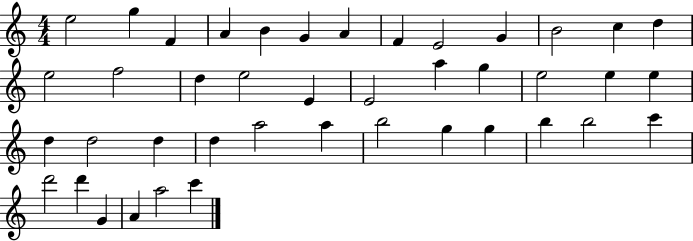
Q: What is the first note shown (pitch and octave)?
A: E5